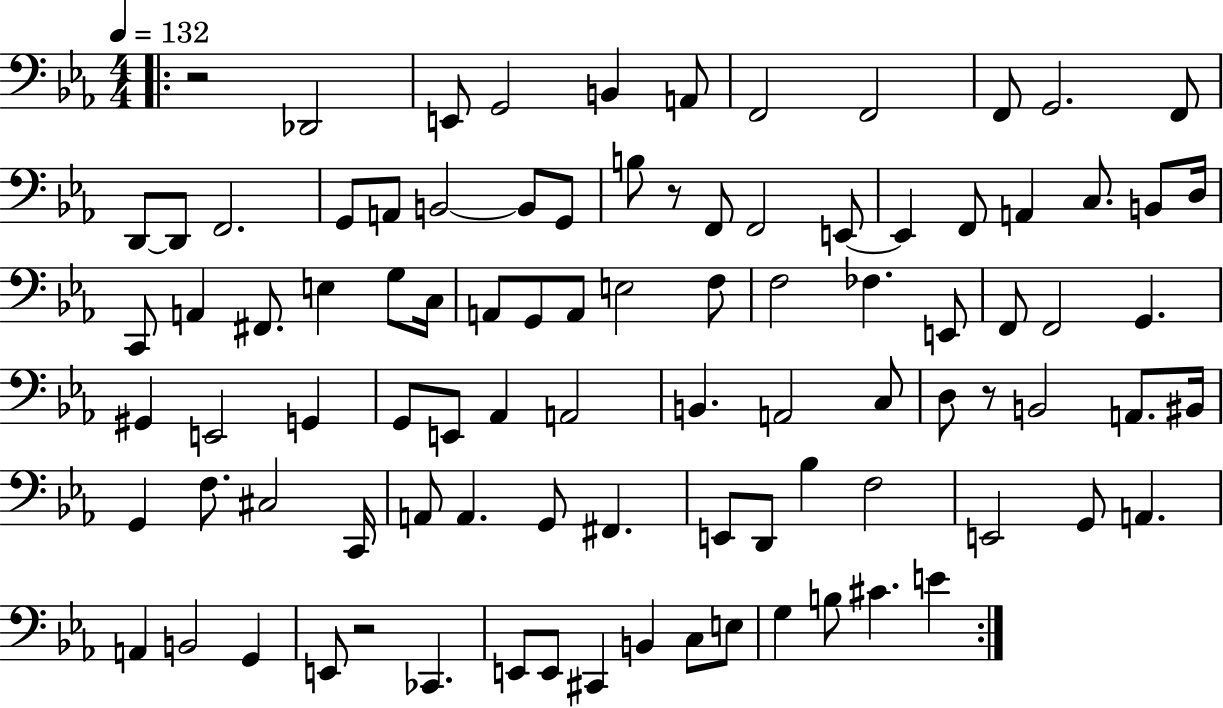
R/h Db2/h E2/e G2/h B2/q A2/e F2/h F2/h F2/e G2/h. F2/e D2/e D2/e F2/h. G2/e A2/e B2/h B2/e G2/e B3/e R/e F2/e F2/h E2/e E2/q F2/e A2/q C3/e. B2/e D3/s C2/e A2/q F#2/e. E3/q G3/e C3/s A2/e G2/e A2/e E3/h F3/e F3/h Fb3/q. E2/e F2/e F2/h G2/q. G#2/q E2/h G2/q G2/e E2/e Ab2/q A2/h B2/q. A2/h C3/e D3/e R/e B2/h A2/e. B#2/s G2/q F3/e. C#3/h C2/s A2/e A2/q. G2/e F#2/q. E2/e D2/e Bb3/q F3/h E2/h G2/e A2/q. A2/q B2/h G2/q E2/e R/h Cb2/q. E2/e E2/e C#2/q B2/q C3/e E3/e G3/q B3/e C#4/q. E4/q